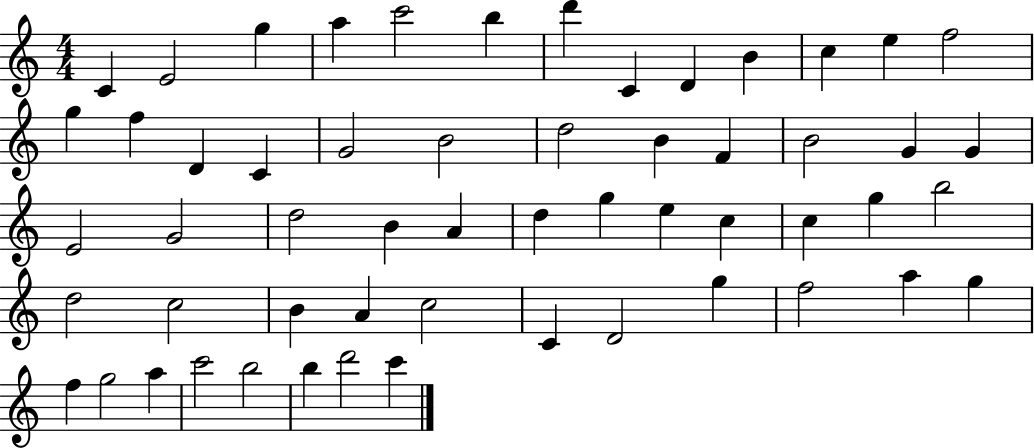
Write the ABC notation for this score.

X:1
T:
M:4/4
L:1/8
K:C
C2 E4 g2 | a2 c'4 b2 | d'2 C2 D2 B2 | c2 e2 f4 |
g2 f2 D2 C2 | G4 B4 | d4 B2 F2 | B4 G2 G2 |
E4 G4 | d4 B2 A2 | d2 g2 e2 c2 | c2 g2 b4 |
d4 c4 | B2 A2 c4 | C2 D4 g2 | f4 a2 g2 |
f2 g4 a2 | c'4 b4 | b2 d'4 c'2 |]